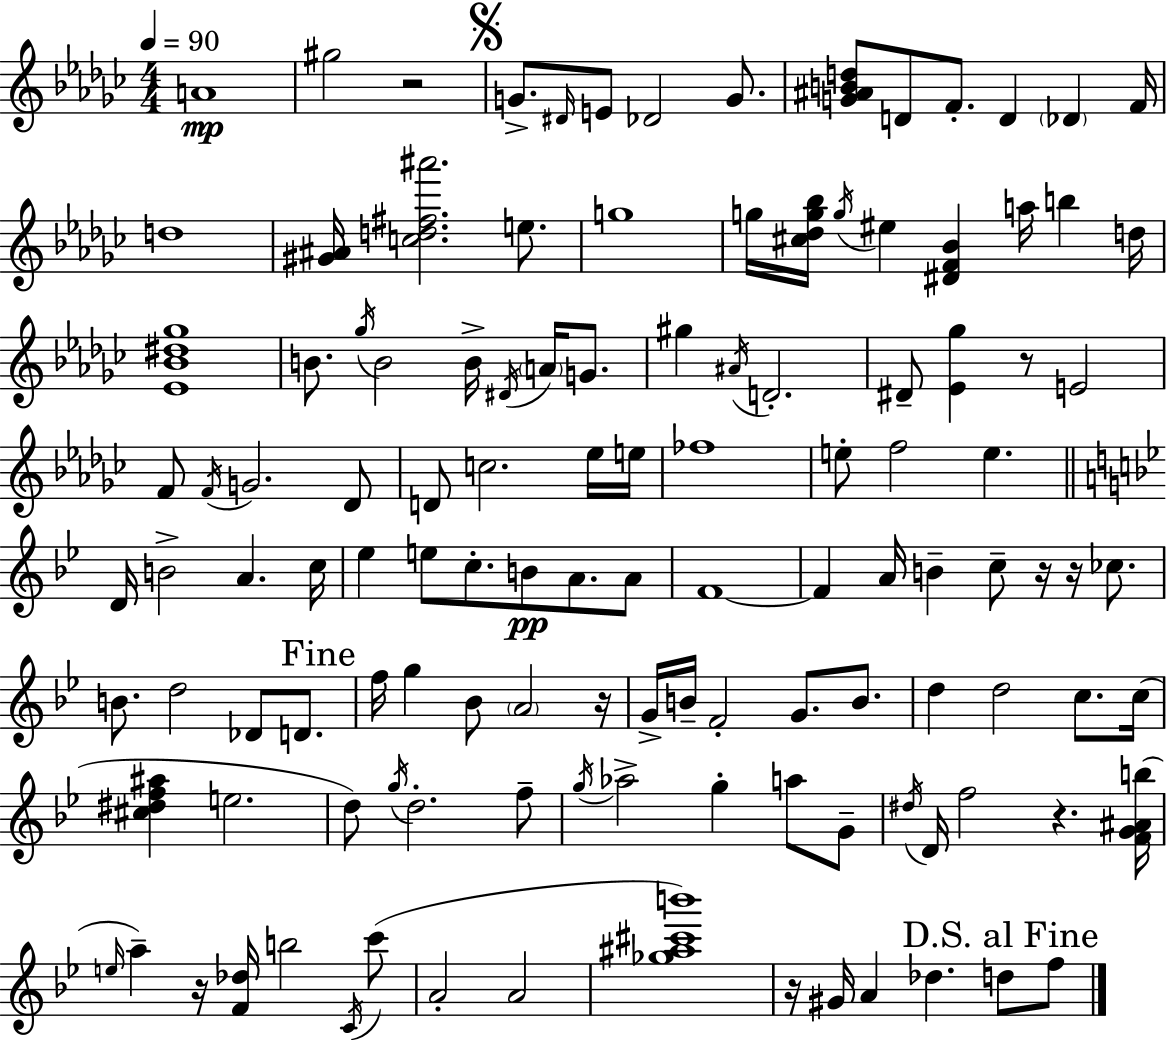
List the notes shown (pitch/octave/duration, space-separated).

A4/w G#5/h R/h G4/e. {D#4/s} E4/e Db4/h G4/e. [G4,A#4,B4,D5]/e D4/e F4/e. D4/q Db4/q F4/s D5/w [G#4,A#4]/s [C5,D5,F#5,A#6]/h. E5/e. G5/w G5/s [C#5,Db5,G5,Bb5]/s {G5/s} E#5/q [D#4,F4,Bb4]/q A5/s B5/q D5/s [Eb4,Bb4,D#5,Gb5]/w B4/e. {Gb5/s} B4/h B4/s {D#4/s} A4/s G4/e. G#5/q {A#4/s} D4/h. D#4/e [Eb4,Gb5]/q R/e E4/h F4/e {F4/s} G4/h. Db4/e D4/e C5/h. Eb5/s E5/s Fb5/w E5/e F5/h E5/q. D4/s B4/h A4/q. C5/s Eb5/q E5/e C5/e. B4/e A4/e. A4/e F4/w F4/q A4/s B4/q C5/e R/s R/s Cb5/e. B4/e. D5/h Db4/e D4/e. F5/s G5/q Bb4/e A4/h R/s G4/s B4/s F4/h G4/e. B4/e. D5/q D5/h C5/e. C5/s [C#5,D#5,F5,A#5]/q E5/h. D5/e {G5/s} D5/h. F5/e {G5/s} Ab5/h G5/q A5/e G4/e {D#5/s} D4/s F5/h R/q. [F4,G4,A#4,B5]/s {E5/s} A5/q R/s [F4,Db5]/s B5/h {C4/s} C6/e A4/h A4/h [Gb5,A#5,C#6,B6]/w R/s G#4/s A4/q Db5/q. D5/e F5/e